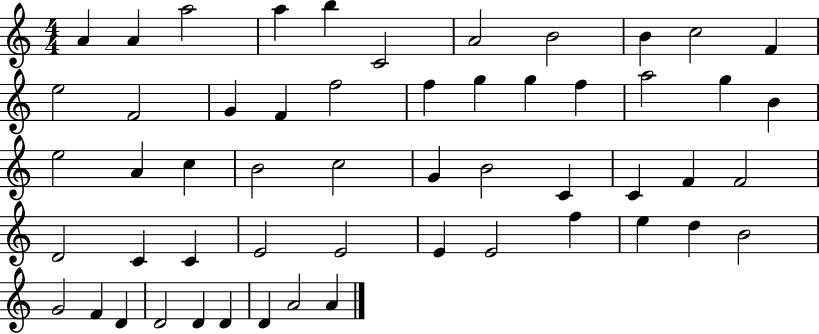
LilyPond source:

{
  \clef treble
  \numericTimeSignature
  \time 4/4
  \key c \major
  a'4 a'4 a''2 | a''4 b''4 c'2 | a'2 b'2 | b'4 c''2 f'4 | \break e''2 f'2 | g'4 f'4 f''2 | f''4 g''4 g''4 f''4 | a''2 g''4 b'4 | \break e''2 a'4 c''4 | b'2 c''2 | g'4 b'2 c'4 | c'4 f'4 f'2 | \break d'2 c'4 c'4 | e'2 e'2 | e'4 e'2 f''4 | e''4 d''4 b'2 | \break g'2 f'4 d'4 | d'2 d'4 d'4 | d'4 a'2 a'4 | \bar "|."
}